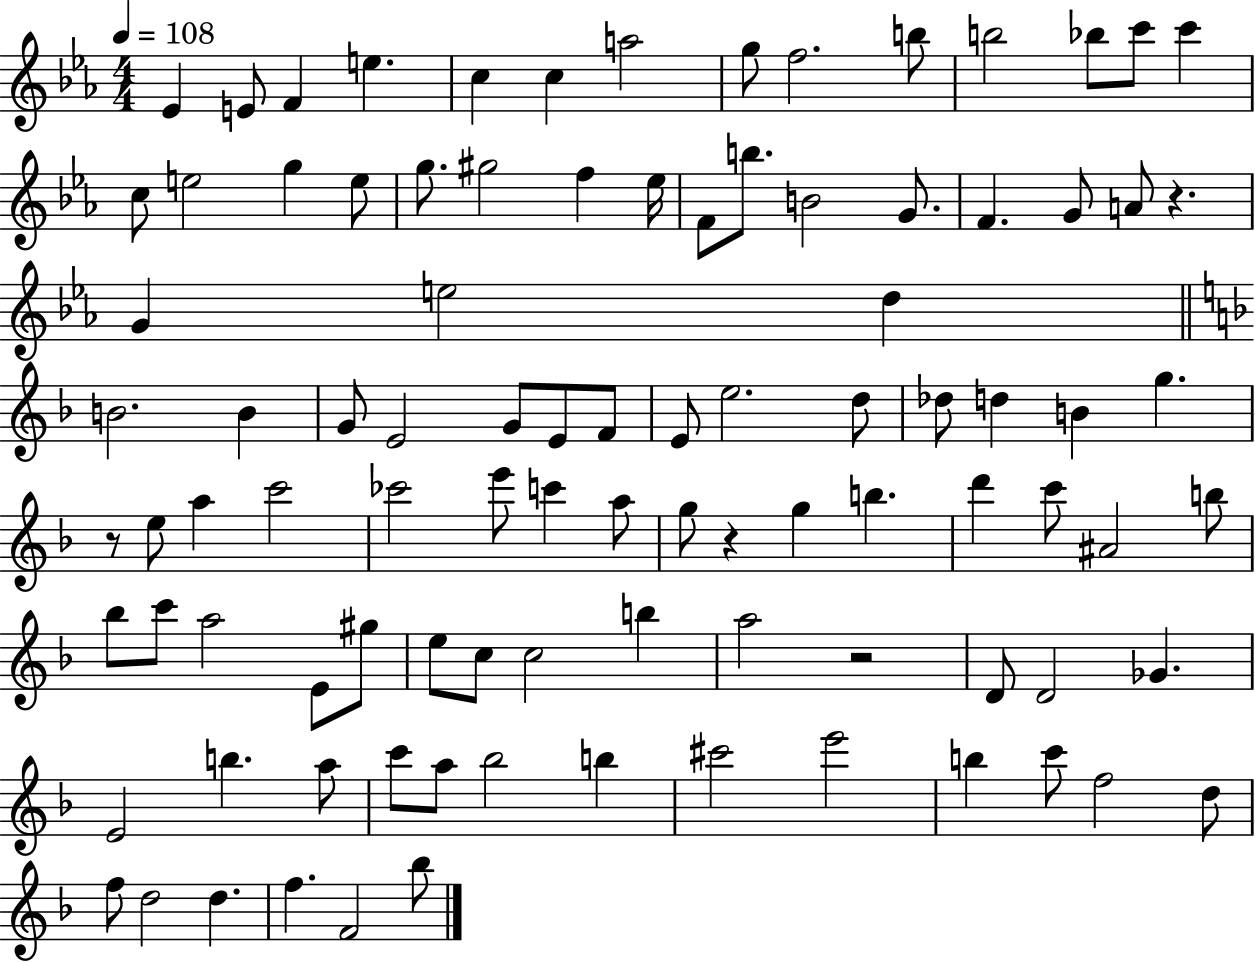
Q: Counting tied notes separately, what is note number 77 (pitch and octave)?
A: C6